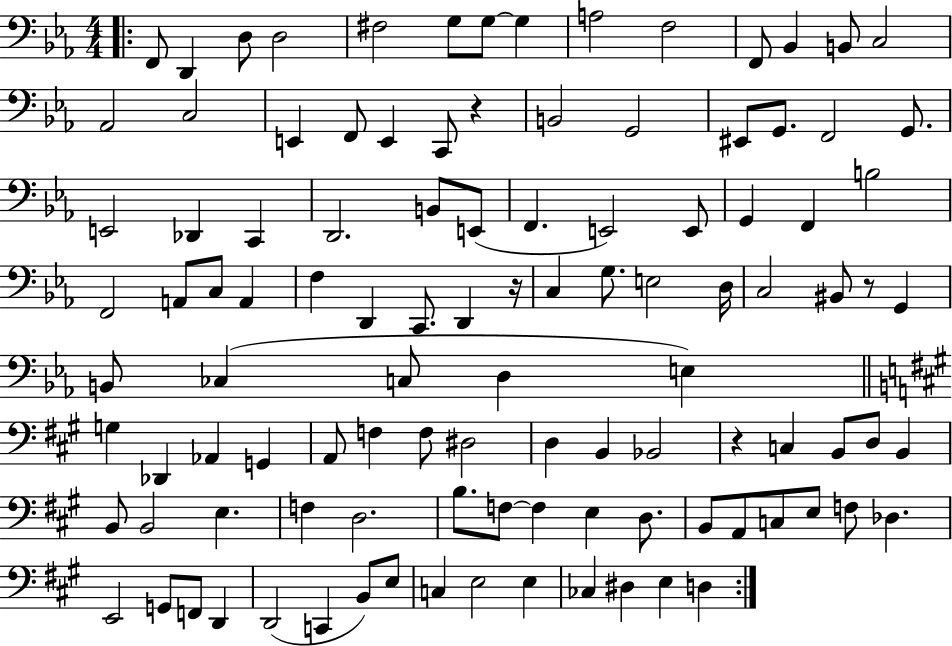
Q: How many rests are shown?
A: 4